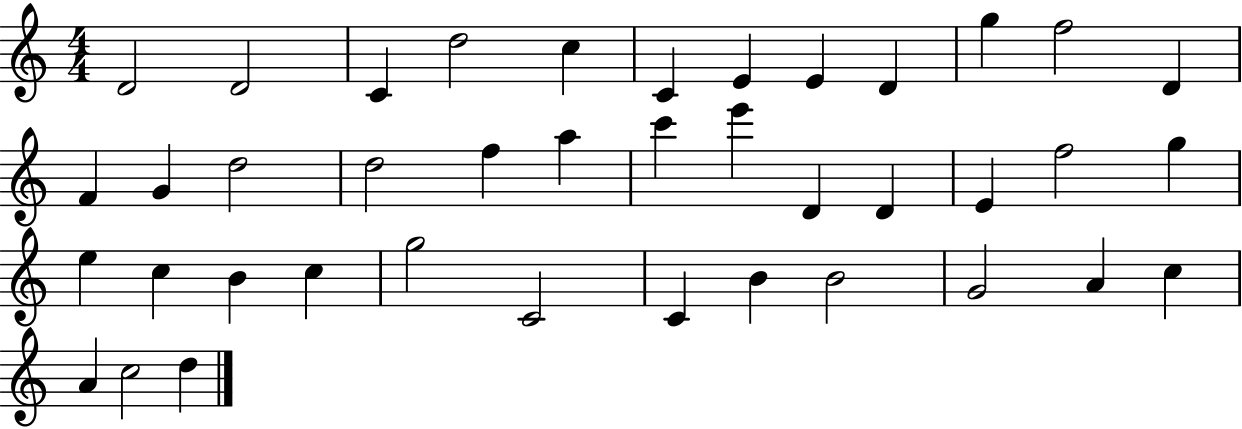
{
  \clef treble
  \numericTimeSignature
  \time 4/4
  \key c \major
  d'2 d'2 | c'4 d''2 c''4 | c'4 e'4 e'4 d'4 | g''4 f''2 d'4 | \break f'4 g'4 d''2 | d''2 f''4 a''4 | c'''4 e'''4 d'4 d'4 | e'4 f''2 g''4 | \break e''4 c''4 b'4 c''4 | g''2 c'2 | c'4 b'4 b'2 | g'2 a'4 c''4 | \break a'4 c''2 d''4 | \bar "|."
}